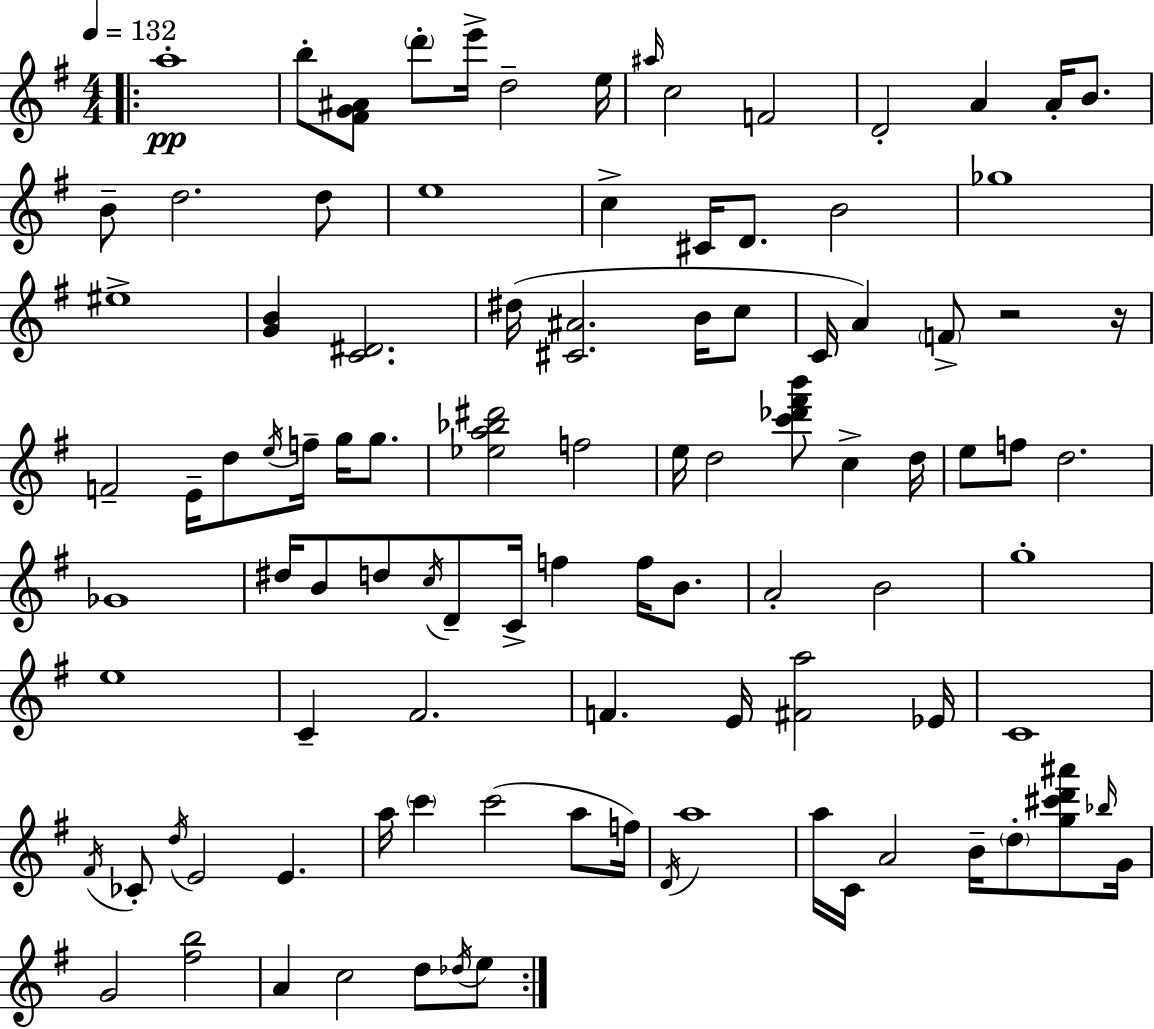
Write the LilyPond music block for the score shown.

{
  \clef treble
  \numericTimeSignature
  \time 4/4
  \key e \minor
  \tempo 4 = 132
  \repeat volta 2 { \bar ".|:" a''1-.\pp | b''8-. <fis' g' ais'>8 \parenthesize d'''8-. e'''16-> d''2-- e''16 | \grace { ais''16 } c''2 f'2 | d'2-. a'4 a'16-. b'8. | \break b'8-- d''2. d''8 | e''1 | c''4-> cis'16 d'8. b'2 | ges''1 | \break eis''1-> | <g' b'>4 <c' dis'>2. | dis''16( <cis' ais'>2. b'16 c''8 | c'16 a'4) \parenthesize f'8-> r2 r16 | \break f'2-- e'16-- d''8 \acciaccatura { e''16 } f''16-- g''16 g''8. | <ees'' a'' bes'' dis'''>2 f''2 | e''16 d''2 <c''' des''' fis''' b'''>8 c''4-> d''16 | e''8 f''8 d''2. | \break ges'1 | dis''16 b'8 d''8 \acciaccatura { c''16 } d'8-- c'16-> f''4 f''16 b'8. | a'2-. b'2 | g''1-. | \break e''1 | c'4-- fis'2. | f'4. e'16 <fis' a''>2 ees'16 | c'1 | \break \acciaccatura { fis'16 } ces'8-. \acciaccatura { d''16 } e'2 e'4. | a''16 \parenthesize c'''4 c'''2( a''8 f''16) | \acciaccatura { d'16 } a''1 | a''16 c'16 a'2 b'16-- \parenthesize d''8-. <g'' cis''' d''' ais'''>8 \grace { bes''16 } g'16 | \break g'2 <fis'' b''>2 | a'4 c''2 d''8 \acciaccatura { des''16 } e''8 | }
}